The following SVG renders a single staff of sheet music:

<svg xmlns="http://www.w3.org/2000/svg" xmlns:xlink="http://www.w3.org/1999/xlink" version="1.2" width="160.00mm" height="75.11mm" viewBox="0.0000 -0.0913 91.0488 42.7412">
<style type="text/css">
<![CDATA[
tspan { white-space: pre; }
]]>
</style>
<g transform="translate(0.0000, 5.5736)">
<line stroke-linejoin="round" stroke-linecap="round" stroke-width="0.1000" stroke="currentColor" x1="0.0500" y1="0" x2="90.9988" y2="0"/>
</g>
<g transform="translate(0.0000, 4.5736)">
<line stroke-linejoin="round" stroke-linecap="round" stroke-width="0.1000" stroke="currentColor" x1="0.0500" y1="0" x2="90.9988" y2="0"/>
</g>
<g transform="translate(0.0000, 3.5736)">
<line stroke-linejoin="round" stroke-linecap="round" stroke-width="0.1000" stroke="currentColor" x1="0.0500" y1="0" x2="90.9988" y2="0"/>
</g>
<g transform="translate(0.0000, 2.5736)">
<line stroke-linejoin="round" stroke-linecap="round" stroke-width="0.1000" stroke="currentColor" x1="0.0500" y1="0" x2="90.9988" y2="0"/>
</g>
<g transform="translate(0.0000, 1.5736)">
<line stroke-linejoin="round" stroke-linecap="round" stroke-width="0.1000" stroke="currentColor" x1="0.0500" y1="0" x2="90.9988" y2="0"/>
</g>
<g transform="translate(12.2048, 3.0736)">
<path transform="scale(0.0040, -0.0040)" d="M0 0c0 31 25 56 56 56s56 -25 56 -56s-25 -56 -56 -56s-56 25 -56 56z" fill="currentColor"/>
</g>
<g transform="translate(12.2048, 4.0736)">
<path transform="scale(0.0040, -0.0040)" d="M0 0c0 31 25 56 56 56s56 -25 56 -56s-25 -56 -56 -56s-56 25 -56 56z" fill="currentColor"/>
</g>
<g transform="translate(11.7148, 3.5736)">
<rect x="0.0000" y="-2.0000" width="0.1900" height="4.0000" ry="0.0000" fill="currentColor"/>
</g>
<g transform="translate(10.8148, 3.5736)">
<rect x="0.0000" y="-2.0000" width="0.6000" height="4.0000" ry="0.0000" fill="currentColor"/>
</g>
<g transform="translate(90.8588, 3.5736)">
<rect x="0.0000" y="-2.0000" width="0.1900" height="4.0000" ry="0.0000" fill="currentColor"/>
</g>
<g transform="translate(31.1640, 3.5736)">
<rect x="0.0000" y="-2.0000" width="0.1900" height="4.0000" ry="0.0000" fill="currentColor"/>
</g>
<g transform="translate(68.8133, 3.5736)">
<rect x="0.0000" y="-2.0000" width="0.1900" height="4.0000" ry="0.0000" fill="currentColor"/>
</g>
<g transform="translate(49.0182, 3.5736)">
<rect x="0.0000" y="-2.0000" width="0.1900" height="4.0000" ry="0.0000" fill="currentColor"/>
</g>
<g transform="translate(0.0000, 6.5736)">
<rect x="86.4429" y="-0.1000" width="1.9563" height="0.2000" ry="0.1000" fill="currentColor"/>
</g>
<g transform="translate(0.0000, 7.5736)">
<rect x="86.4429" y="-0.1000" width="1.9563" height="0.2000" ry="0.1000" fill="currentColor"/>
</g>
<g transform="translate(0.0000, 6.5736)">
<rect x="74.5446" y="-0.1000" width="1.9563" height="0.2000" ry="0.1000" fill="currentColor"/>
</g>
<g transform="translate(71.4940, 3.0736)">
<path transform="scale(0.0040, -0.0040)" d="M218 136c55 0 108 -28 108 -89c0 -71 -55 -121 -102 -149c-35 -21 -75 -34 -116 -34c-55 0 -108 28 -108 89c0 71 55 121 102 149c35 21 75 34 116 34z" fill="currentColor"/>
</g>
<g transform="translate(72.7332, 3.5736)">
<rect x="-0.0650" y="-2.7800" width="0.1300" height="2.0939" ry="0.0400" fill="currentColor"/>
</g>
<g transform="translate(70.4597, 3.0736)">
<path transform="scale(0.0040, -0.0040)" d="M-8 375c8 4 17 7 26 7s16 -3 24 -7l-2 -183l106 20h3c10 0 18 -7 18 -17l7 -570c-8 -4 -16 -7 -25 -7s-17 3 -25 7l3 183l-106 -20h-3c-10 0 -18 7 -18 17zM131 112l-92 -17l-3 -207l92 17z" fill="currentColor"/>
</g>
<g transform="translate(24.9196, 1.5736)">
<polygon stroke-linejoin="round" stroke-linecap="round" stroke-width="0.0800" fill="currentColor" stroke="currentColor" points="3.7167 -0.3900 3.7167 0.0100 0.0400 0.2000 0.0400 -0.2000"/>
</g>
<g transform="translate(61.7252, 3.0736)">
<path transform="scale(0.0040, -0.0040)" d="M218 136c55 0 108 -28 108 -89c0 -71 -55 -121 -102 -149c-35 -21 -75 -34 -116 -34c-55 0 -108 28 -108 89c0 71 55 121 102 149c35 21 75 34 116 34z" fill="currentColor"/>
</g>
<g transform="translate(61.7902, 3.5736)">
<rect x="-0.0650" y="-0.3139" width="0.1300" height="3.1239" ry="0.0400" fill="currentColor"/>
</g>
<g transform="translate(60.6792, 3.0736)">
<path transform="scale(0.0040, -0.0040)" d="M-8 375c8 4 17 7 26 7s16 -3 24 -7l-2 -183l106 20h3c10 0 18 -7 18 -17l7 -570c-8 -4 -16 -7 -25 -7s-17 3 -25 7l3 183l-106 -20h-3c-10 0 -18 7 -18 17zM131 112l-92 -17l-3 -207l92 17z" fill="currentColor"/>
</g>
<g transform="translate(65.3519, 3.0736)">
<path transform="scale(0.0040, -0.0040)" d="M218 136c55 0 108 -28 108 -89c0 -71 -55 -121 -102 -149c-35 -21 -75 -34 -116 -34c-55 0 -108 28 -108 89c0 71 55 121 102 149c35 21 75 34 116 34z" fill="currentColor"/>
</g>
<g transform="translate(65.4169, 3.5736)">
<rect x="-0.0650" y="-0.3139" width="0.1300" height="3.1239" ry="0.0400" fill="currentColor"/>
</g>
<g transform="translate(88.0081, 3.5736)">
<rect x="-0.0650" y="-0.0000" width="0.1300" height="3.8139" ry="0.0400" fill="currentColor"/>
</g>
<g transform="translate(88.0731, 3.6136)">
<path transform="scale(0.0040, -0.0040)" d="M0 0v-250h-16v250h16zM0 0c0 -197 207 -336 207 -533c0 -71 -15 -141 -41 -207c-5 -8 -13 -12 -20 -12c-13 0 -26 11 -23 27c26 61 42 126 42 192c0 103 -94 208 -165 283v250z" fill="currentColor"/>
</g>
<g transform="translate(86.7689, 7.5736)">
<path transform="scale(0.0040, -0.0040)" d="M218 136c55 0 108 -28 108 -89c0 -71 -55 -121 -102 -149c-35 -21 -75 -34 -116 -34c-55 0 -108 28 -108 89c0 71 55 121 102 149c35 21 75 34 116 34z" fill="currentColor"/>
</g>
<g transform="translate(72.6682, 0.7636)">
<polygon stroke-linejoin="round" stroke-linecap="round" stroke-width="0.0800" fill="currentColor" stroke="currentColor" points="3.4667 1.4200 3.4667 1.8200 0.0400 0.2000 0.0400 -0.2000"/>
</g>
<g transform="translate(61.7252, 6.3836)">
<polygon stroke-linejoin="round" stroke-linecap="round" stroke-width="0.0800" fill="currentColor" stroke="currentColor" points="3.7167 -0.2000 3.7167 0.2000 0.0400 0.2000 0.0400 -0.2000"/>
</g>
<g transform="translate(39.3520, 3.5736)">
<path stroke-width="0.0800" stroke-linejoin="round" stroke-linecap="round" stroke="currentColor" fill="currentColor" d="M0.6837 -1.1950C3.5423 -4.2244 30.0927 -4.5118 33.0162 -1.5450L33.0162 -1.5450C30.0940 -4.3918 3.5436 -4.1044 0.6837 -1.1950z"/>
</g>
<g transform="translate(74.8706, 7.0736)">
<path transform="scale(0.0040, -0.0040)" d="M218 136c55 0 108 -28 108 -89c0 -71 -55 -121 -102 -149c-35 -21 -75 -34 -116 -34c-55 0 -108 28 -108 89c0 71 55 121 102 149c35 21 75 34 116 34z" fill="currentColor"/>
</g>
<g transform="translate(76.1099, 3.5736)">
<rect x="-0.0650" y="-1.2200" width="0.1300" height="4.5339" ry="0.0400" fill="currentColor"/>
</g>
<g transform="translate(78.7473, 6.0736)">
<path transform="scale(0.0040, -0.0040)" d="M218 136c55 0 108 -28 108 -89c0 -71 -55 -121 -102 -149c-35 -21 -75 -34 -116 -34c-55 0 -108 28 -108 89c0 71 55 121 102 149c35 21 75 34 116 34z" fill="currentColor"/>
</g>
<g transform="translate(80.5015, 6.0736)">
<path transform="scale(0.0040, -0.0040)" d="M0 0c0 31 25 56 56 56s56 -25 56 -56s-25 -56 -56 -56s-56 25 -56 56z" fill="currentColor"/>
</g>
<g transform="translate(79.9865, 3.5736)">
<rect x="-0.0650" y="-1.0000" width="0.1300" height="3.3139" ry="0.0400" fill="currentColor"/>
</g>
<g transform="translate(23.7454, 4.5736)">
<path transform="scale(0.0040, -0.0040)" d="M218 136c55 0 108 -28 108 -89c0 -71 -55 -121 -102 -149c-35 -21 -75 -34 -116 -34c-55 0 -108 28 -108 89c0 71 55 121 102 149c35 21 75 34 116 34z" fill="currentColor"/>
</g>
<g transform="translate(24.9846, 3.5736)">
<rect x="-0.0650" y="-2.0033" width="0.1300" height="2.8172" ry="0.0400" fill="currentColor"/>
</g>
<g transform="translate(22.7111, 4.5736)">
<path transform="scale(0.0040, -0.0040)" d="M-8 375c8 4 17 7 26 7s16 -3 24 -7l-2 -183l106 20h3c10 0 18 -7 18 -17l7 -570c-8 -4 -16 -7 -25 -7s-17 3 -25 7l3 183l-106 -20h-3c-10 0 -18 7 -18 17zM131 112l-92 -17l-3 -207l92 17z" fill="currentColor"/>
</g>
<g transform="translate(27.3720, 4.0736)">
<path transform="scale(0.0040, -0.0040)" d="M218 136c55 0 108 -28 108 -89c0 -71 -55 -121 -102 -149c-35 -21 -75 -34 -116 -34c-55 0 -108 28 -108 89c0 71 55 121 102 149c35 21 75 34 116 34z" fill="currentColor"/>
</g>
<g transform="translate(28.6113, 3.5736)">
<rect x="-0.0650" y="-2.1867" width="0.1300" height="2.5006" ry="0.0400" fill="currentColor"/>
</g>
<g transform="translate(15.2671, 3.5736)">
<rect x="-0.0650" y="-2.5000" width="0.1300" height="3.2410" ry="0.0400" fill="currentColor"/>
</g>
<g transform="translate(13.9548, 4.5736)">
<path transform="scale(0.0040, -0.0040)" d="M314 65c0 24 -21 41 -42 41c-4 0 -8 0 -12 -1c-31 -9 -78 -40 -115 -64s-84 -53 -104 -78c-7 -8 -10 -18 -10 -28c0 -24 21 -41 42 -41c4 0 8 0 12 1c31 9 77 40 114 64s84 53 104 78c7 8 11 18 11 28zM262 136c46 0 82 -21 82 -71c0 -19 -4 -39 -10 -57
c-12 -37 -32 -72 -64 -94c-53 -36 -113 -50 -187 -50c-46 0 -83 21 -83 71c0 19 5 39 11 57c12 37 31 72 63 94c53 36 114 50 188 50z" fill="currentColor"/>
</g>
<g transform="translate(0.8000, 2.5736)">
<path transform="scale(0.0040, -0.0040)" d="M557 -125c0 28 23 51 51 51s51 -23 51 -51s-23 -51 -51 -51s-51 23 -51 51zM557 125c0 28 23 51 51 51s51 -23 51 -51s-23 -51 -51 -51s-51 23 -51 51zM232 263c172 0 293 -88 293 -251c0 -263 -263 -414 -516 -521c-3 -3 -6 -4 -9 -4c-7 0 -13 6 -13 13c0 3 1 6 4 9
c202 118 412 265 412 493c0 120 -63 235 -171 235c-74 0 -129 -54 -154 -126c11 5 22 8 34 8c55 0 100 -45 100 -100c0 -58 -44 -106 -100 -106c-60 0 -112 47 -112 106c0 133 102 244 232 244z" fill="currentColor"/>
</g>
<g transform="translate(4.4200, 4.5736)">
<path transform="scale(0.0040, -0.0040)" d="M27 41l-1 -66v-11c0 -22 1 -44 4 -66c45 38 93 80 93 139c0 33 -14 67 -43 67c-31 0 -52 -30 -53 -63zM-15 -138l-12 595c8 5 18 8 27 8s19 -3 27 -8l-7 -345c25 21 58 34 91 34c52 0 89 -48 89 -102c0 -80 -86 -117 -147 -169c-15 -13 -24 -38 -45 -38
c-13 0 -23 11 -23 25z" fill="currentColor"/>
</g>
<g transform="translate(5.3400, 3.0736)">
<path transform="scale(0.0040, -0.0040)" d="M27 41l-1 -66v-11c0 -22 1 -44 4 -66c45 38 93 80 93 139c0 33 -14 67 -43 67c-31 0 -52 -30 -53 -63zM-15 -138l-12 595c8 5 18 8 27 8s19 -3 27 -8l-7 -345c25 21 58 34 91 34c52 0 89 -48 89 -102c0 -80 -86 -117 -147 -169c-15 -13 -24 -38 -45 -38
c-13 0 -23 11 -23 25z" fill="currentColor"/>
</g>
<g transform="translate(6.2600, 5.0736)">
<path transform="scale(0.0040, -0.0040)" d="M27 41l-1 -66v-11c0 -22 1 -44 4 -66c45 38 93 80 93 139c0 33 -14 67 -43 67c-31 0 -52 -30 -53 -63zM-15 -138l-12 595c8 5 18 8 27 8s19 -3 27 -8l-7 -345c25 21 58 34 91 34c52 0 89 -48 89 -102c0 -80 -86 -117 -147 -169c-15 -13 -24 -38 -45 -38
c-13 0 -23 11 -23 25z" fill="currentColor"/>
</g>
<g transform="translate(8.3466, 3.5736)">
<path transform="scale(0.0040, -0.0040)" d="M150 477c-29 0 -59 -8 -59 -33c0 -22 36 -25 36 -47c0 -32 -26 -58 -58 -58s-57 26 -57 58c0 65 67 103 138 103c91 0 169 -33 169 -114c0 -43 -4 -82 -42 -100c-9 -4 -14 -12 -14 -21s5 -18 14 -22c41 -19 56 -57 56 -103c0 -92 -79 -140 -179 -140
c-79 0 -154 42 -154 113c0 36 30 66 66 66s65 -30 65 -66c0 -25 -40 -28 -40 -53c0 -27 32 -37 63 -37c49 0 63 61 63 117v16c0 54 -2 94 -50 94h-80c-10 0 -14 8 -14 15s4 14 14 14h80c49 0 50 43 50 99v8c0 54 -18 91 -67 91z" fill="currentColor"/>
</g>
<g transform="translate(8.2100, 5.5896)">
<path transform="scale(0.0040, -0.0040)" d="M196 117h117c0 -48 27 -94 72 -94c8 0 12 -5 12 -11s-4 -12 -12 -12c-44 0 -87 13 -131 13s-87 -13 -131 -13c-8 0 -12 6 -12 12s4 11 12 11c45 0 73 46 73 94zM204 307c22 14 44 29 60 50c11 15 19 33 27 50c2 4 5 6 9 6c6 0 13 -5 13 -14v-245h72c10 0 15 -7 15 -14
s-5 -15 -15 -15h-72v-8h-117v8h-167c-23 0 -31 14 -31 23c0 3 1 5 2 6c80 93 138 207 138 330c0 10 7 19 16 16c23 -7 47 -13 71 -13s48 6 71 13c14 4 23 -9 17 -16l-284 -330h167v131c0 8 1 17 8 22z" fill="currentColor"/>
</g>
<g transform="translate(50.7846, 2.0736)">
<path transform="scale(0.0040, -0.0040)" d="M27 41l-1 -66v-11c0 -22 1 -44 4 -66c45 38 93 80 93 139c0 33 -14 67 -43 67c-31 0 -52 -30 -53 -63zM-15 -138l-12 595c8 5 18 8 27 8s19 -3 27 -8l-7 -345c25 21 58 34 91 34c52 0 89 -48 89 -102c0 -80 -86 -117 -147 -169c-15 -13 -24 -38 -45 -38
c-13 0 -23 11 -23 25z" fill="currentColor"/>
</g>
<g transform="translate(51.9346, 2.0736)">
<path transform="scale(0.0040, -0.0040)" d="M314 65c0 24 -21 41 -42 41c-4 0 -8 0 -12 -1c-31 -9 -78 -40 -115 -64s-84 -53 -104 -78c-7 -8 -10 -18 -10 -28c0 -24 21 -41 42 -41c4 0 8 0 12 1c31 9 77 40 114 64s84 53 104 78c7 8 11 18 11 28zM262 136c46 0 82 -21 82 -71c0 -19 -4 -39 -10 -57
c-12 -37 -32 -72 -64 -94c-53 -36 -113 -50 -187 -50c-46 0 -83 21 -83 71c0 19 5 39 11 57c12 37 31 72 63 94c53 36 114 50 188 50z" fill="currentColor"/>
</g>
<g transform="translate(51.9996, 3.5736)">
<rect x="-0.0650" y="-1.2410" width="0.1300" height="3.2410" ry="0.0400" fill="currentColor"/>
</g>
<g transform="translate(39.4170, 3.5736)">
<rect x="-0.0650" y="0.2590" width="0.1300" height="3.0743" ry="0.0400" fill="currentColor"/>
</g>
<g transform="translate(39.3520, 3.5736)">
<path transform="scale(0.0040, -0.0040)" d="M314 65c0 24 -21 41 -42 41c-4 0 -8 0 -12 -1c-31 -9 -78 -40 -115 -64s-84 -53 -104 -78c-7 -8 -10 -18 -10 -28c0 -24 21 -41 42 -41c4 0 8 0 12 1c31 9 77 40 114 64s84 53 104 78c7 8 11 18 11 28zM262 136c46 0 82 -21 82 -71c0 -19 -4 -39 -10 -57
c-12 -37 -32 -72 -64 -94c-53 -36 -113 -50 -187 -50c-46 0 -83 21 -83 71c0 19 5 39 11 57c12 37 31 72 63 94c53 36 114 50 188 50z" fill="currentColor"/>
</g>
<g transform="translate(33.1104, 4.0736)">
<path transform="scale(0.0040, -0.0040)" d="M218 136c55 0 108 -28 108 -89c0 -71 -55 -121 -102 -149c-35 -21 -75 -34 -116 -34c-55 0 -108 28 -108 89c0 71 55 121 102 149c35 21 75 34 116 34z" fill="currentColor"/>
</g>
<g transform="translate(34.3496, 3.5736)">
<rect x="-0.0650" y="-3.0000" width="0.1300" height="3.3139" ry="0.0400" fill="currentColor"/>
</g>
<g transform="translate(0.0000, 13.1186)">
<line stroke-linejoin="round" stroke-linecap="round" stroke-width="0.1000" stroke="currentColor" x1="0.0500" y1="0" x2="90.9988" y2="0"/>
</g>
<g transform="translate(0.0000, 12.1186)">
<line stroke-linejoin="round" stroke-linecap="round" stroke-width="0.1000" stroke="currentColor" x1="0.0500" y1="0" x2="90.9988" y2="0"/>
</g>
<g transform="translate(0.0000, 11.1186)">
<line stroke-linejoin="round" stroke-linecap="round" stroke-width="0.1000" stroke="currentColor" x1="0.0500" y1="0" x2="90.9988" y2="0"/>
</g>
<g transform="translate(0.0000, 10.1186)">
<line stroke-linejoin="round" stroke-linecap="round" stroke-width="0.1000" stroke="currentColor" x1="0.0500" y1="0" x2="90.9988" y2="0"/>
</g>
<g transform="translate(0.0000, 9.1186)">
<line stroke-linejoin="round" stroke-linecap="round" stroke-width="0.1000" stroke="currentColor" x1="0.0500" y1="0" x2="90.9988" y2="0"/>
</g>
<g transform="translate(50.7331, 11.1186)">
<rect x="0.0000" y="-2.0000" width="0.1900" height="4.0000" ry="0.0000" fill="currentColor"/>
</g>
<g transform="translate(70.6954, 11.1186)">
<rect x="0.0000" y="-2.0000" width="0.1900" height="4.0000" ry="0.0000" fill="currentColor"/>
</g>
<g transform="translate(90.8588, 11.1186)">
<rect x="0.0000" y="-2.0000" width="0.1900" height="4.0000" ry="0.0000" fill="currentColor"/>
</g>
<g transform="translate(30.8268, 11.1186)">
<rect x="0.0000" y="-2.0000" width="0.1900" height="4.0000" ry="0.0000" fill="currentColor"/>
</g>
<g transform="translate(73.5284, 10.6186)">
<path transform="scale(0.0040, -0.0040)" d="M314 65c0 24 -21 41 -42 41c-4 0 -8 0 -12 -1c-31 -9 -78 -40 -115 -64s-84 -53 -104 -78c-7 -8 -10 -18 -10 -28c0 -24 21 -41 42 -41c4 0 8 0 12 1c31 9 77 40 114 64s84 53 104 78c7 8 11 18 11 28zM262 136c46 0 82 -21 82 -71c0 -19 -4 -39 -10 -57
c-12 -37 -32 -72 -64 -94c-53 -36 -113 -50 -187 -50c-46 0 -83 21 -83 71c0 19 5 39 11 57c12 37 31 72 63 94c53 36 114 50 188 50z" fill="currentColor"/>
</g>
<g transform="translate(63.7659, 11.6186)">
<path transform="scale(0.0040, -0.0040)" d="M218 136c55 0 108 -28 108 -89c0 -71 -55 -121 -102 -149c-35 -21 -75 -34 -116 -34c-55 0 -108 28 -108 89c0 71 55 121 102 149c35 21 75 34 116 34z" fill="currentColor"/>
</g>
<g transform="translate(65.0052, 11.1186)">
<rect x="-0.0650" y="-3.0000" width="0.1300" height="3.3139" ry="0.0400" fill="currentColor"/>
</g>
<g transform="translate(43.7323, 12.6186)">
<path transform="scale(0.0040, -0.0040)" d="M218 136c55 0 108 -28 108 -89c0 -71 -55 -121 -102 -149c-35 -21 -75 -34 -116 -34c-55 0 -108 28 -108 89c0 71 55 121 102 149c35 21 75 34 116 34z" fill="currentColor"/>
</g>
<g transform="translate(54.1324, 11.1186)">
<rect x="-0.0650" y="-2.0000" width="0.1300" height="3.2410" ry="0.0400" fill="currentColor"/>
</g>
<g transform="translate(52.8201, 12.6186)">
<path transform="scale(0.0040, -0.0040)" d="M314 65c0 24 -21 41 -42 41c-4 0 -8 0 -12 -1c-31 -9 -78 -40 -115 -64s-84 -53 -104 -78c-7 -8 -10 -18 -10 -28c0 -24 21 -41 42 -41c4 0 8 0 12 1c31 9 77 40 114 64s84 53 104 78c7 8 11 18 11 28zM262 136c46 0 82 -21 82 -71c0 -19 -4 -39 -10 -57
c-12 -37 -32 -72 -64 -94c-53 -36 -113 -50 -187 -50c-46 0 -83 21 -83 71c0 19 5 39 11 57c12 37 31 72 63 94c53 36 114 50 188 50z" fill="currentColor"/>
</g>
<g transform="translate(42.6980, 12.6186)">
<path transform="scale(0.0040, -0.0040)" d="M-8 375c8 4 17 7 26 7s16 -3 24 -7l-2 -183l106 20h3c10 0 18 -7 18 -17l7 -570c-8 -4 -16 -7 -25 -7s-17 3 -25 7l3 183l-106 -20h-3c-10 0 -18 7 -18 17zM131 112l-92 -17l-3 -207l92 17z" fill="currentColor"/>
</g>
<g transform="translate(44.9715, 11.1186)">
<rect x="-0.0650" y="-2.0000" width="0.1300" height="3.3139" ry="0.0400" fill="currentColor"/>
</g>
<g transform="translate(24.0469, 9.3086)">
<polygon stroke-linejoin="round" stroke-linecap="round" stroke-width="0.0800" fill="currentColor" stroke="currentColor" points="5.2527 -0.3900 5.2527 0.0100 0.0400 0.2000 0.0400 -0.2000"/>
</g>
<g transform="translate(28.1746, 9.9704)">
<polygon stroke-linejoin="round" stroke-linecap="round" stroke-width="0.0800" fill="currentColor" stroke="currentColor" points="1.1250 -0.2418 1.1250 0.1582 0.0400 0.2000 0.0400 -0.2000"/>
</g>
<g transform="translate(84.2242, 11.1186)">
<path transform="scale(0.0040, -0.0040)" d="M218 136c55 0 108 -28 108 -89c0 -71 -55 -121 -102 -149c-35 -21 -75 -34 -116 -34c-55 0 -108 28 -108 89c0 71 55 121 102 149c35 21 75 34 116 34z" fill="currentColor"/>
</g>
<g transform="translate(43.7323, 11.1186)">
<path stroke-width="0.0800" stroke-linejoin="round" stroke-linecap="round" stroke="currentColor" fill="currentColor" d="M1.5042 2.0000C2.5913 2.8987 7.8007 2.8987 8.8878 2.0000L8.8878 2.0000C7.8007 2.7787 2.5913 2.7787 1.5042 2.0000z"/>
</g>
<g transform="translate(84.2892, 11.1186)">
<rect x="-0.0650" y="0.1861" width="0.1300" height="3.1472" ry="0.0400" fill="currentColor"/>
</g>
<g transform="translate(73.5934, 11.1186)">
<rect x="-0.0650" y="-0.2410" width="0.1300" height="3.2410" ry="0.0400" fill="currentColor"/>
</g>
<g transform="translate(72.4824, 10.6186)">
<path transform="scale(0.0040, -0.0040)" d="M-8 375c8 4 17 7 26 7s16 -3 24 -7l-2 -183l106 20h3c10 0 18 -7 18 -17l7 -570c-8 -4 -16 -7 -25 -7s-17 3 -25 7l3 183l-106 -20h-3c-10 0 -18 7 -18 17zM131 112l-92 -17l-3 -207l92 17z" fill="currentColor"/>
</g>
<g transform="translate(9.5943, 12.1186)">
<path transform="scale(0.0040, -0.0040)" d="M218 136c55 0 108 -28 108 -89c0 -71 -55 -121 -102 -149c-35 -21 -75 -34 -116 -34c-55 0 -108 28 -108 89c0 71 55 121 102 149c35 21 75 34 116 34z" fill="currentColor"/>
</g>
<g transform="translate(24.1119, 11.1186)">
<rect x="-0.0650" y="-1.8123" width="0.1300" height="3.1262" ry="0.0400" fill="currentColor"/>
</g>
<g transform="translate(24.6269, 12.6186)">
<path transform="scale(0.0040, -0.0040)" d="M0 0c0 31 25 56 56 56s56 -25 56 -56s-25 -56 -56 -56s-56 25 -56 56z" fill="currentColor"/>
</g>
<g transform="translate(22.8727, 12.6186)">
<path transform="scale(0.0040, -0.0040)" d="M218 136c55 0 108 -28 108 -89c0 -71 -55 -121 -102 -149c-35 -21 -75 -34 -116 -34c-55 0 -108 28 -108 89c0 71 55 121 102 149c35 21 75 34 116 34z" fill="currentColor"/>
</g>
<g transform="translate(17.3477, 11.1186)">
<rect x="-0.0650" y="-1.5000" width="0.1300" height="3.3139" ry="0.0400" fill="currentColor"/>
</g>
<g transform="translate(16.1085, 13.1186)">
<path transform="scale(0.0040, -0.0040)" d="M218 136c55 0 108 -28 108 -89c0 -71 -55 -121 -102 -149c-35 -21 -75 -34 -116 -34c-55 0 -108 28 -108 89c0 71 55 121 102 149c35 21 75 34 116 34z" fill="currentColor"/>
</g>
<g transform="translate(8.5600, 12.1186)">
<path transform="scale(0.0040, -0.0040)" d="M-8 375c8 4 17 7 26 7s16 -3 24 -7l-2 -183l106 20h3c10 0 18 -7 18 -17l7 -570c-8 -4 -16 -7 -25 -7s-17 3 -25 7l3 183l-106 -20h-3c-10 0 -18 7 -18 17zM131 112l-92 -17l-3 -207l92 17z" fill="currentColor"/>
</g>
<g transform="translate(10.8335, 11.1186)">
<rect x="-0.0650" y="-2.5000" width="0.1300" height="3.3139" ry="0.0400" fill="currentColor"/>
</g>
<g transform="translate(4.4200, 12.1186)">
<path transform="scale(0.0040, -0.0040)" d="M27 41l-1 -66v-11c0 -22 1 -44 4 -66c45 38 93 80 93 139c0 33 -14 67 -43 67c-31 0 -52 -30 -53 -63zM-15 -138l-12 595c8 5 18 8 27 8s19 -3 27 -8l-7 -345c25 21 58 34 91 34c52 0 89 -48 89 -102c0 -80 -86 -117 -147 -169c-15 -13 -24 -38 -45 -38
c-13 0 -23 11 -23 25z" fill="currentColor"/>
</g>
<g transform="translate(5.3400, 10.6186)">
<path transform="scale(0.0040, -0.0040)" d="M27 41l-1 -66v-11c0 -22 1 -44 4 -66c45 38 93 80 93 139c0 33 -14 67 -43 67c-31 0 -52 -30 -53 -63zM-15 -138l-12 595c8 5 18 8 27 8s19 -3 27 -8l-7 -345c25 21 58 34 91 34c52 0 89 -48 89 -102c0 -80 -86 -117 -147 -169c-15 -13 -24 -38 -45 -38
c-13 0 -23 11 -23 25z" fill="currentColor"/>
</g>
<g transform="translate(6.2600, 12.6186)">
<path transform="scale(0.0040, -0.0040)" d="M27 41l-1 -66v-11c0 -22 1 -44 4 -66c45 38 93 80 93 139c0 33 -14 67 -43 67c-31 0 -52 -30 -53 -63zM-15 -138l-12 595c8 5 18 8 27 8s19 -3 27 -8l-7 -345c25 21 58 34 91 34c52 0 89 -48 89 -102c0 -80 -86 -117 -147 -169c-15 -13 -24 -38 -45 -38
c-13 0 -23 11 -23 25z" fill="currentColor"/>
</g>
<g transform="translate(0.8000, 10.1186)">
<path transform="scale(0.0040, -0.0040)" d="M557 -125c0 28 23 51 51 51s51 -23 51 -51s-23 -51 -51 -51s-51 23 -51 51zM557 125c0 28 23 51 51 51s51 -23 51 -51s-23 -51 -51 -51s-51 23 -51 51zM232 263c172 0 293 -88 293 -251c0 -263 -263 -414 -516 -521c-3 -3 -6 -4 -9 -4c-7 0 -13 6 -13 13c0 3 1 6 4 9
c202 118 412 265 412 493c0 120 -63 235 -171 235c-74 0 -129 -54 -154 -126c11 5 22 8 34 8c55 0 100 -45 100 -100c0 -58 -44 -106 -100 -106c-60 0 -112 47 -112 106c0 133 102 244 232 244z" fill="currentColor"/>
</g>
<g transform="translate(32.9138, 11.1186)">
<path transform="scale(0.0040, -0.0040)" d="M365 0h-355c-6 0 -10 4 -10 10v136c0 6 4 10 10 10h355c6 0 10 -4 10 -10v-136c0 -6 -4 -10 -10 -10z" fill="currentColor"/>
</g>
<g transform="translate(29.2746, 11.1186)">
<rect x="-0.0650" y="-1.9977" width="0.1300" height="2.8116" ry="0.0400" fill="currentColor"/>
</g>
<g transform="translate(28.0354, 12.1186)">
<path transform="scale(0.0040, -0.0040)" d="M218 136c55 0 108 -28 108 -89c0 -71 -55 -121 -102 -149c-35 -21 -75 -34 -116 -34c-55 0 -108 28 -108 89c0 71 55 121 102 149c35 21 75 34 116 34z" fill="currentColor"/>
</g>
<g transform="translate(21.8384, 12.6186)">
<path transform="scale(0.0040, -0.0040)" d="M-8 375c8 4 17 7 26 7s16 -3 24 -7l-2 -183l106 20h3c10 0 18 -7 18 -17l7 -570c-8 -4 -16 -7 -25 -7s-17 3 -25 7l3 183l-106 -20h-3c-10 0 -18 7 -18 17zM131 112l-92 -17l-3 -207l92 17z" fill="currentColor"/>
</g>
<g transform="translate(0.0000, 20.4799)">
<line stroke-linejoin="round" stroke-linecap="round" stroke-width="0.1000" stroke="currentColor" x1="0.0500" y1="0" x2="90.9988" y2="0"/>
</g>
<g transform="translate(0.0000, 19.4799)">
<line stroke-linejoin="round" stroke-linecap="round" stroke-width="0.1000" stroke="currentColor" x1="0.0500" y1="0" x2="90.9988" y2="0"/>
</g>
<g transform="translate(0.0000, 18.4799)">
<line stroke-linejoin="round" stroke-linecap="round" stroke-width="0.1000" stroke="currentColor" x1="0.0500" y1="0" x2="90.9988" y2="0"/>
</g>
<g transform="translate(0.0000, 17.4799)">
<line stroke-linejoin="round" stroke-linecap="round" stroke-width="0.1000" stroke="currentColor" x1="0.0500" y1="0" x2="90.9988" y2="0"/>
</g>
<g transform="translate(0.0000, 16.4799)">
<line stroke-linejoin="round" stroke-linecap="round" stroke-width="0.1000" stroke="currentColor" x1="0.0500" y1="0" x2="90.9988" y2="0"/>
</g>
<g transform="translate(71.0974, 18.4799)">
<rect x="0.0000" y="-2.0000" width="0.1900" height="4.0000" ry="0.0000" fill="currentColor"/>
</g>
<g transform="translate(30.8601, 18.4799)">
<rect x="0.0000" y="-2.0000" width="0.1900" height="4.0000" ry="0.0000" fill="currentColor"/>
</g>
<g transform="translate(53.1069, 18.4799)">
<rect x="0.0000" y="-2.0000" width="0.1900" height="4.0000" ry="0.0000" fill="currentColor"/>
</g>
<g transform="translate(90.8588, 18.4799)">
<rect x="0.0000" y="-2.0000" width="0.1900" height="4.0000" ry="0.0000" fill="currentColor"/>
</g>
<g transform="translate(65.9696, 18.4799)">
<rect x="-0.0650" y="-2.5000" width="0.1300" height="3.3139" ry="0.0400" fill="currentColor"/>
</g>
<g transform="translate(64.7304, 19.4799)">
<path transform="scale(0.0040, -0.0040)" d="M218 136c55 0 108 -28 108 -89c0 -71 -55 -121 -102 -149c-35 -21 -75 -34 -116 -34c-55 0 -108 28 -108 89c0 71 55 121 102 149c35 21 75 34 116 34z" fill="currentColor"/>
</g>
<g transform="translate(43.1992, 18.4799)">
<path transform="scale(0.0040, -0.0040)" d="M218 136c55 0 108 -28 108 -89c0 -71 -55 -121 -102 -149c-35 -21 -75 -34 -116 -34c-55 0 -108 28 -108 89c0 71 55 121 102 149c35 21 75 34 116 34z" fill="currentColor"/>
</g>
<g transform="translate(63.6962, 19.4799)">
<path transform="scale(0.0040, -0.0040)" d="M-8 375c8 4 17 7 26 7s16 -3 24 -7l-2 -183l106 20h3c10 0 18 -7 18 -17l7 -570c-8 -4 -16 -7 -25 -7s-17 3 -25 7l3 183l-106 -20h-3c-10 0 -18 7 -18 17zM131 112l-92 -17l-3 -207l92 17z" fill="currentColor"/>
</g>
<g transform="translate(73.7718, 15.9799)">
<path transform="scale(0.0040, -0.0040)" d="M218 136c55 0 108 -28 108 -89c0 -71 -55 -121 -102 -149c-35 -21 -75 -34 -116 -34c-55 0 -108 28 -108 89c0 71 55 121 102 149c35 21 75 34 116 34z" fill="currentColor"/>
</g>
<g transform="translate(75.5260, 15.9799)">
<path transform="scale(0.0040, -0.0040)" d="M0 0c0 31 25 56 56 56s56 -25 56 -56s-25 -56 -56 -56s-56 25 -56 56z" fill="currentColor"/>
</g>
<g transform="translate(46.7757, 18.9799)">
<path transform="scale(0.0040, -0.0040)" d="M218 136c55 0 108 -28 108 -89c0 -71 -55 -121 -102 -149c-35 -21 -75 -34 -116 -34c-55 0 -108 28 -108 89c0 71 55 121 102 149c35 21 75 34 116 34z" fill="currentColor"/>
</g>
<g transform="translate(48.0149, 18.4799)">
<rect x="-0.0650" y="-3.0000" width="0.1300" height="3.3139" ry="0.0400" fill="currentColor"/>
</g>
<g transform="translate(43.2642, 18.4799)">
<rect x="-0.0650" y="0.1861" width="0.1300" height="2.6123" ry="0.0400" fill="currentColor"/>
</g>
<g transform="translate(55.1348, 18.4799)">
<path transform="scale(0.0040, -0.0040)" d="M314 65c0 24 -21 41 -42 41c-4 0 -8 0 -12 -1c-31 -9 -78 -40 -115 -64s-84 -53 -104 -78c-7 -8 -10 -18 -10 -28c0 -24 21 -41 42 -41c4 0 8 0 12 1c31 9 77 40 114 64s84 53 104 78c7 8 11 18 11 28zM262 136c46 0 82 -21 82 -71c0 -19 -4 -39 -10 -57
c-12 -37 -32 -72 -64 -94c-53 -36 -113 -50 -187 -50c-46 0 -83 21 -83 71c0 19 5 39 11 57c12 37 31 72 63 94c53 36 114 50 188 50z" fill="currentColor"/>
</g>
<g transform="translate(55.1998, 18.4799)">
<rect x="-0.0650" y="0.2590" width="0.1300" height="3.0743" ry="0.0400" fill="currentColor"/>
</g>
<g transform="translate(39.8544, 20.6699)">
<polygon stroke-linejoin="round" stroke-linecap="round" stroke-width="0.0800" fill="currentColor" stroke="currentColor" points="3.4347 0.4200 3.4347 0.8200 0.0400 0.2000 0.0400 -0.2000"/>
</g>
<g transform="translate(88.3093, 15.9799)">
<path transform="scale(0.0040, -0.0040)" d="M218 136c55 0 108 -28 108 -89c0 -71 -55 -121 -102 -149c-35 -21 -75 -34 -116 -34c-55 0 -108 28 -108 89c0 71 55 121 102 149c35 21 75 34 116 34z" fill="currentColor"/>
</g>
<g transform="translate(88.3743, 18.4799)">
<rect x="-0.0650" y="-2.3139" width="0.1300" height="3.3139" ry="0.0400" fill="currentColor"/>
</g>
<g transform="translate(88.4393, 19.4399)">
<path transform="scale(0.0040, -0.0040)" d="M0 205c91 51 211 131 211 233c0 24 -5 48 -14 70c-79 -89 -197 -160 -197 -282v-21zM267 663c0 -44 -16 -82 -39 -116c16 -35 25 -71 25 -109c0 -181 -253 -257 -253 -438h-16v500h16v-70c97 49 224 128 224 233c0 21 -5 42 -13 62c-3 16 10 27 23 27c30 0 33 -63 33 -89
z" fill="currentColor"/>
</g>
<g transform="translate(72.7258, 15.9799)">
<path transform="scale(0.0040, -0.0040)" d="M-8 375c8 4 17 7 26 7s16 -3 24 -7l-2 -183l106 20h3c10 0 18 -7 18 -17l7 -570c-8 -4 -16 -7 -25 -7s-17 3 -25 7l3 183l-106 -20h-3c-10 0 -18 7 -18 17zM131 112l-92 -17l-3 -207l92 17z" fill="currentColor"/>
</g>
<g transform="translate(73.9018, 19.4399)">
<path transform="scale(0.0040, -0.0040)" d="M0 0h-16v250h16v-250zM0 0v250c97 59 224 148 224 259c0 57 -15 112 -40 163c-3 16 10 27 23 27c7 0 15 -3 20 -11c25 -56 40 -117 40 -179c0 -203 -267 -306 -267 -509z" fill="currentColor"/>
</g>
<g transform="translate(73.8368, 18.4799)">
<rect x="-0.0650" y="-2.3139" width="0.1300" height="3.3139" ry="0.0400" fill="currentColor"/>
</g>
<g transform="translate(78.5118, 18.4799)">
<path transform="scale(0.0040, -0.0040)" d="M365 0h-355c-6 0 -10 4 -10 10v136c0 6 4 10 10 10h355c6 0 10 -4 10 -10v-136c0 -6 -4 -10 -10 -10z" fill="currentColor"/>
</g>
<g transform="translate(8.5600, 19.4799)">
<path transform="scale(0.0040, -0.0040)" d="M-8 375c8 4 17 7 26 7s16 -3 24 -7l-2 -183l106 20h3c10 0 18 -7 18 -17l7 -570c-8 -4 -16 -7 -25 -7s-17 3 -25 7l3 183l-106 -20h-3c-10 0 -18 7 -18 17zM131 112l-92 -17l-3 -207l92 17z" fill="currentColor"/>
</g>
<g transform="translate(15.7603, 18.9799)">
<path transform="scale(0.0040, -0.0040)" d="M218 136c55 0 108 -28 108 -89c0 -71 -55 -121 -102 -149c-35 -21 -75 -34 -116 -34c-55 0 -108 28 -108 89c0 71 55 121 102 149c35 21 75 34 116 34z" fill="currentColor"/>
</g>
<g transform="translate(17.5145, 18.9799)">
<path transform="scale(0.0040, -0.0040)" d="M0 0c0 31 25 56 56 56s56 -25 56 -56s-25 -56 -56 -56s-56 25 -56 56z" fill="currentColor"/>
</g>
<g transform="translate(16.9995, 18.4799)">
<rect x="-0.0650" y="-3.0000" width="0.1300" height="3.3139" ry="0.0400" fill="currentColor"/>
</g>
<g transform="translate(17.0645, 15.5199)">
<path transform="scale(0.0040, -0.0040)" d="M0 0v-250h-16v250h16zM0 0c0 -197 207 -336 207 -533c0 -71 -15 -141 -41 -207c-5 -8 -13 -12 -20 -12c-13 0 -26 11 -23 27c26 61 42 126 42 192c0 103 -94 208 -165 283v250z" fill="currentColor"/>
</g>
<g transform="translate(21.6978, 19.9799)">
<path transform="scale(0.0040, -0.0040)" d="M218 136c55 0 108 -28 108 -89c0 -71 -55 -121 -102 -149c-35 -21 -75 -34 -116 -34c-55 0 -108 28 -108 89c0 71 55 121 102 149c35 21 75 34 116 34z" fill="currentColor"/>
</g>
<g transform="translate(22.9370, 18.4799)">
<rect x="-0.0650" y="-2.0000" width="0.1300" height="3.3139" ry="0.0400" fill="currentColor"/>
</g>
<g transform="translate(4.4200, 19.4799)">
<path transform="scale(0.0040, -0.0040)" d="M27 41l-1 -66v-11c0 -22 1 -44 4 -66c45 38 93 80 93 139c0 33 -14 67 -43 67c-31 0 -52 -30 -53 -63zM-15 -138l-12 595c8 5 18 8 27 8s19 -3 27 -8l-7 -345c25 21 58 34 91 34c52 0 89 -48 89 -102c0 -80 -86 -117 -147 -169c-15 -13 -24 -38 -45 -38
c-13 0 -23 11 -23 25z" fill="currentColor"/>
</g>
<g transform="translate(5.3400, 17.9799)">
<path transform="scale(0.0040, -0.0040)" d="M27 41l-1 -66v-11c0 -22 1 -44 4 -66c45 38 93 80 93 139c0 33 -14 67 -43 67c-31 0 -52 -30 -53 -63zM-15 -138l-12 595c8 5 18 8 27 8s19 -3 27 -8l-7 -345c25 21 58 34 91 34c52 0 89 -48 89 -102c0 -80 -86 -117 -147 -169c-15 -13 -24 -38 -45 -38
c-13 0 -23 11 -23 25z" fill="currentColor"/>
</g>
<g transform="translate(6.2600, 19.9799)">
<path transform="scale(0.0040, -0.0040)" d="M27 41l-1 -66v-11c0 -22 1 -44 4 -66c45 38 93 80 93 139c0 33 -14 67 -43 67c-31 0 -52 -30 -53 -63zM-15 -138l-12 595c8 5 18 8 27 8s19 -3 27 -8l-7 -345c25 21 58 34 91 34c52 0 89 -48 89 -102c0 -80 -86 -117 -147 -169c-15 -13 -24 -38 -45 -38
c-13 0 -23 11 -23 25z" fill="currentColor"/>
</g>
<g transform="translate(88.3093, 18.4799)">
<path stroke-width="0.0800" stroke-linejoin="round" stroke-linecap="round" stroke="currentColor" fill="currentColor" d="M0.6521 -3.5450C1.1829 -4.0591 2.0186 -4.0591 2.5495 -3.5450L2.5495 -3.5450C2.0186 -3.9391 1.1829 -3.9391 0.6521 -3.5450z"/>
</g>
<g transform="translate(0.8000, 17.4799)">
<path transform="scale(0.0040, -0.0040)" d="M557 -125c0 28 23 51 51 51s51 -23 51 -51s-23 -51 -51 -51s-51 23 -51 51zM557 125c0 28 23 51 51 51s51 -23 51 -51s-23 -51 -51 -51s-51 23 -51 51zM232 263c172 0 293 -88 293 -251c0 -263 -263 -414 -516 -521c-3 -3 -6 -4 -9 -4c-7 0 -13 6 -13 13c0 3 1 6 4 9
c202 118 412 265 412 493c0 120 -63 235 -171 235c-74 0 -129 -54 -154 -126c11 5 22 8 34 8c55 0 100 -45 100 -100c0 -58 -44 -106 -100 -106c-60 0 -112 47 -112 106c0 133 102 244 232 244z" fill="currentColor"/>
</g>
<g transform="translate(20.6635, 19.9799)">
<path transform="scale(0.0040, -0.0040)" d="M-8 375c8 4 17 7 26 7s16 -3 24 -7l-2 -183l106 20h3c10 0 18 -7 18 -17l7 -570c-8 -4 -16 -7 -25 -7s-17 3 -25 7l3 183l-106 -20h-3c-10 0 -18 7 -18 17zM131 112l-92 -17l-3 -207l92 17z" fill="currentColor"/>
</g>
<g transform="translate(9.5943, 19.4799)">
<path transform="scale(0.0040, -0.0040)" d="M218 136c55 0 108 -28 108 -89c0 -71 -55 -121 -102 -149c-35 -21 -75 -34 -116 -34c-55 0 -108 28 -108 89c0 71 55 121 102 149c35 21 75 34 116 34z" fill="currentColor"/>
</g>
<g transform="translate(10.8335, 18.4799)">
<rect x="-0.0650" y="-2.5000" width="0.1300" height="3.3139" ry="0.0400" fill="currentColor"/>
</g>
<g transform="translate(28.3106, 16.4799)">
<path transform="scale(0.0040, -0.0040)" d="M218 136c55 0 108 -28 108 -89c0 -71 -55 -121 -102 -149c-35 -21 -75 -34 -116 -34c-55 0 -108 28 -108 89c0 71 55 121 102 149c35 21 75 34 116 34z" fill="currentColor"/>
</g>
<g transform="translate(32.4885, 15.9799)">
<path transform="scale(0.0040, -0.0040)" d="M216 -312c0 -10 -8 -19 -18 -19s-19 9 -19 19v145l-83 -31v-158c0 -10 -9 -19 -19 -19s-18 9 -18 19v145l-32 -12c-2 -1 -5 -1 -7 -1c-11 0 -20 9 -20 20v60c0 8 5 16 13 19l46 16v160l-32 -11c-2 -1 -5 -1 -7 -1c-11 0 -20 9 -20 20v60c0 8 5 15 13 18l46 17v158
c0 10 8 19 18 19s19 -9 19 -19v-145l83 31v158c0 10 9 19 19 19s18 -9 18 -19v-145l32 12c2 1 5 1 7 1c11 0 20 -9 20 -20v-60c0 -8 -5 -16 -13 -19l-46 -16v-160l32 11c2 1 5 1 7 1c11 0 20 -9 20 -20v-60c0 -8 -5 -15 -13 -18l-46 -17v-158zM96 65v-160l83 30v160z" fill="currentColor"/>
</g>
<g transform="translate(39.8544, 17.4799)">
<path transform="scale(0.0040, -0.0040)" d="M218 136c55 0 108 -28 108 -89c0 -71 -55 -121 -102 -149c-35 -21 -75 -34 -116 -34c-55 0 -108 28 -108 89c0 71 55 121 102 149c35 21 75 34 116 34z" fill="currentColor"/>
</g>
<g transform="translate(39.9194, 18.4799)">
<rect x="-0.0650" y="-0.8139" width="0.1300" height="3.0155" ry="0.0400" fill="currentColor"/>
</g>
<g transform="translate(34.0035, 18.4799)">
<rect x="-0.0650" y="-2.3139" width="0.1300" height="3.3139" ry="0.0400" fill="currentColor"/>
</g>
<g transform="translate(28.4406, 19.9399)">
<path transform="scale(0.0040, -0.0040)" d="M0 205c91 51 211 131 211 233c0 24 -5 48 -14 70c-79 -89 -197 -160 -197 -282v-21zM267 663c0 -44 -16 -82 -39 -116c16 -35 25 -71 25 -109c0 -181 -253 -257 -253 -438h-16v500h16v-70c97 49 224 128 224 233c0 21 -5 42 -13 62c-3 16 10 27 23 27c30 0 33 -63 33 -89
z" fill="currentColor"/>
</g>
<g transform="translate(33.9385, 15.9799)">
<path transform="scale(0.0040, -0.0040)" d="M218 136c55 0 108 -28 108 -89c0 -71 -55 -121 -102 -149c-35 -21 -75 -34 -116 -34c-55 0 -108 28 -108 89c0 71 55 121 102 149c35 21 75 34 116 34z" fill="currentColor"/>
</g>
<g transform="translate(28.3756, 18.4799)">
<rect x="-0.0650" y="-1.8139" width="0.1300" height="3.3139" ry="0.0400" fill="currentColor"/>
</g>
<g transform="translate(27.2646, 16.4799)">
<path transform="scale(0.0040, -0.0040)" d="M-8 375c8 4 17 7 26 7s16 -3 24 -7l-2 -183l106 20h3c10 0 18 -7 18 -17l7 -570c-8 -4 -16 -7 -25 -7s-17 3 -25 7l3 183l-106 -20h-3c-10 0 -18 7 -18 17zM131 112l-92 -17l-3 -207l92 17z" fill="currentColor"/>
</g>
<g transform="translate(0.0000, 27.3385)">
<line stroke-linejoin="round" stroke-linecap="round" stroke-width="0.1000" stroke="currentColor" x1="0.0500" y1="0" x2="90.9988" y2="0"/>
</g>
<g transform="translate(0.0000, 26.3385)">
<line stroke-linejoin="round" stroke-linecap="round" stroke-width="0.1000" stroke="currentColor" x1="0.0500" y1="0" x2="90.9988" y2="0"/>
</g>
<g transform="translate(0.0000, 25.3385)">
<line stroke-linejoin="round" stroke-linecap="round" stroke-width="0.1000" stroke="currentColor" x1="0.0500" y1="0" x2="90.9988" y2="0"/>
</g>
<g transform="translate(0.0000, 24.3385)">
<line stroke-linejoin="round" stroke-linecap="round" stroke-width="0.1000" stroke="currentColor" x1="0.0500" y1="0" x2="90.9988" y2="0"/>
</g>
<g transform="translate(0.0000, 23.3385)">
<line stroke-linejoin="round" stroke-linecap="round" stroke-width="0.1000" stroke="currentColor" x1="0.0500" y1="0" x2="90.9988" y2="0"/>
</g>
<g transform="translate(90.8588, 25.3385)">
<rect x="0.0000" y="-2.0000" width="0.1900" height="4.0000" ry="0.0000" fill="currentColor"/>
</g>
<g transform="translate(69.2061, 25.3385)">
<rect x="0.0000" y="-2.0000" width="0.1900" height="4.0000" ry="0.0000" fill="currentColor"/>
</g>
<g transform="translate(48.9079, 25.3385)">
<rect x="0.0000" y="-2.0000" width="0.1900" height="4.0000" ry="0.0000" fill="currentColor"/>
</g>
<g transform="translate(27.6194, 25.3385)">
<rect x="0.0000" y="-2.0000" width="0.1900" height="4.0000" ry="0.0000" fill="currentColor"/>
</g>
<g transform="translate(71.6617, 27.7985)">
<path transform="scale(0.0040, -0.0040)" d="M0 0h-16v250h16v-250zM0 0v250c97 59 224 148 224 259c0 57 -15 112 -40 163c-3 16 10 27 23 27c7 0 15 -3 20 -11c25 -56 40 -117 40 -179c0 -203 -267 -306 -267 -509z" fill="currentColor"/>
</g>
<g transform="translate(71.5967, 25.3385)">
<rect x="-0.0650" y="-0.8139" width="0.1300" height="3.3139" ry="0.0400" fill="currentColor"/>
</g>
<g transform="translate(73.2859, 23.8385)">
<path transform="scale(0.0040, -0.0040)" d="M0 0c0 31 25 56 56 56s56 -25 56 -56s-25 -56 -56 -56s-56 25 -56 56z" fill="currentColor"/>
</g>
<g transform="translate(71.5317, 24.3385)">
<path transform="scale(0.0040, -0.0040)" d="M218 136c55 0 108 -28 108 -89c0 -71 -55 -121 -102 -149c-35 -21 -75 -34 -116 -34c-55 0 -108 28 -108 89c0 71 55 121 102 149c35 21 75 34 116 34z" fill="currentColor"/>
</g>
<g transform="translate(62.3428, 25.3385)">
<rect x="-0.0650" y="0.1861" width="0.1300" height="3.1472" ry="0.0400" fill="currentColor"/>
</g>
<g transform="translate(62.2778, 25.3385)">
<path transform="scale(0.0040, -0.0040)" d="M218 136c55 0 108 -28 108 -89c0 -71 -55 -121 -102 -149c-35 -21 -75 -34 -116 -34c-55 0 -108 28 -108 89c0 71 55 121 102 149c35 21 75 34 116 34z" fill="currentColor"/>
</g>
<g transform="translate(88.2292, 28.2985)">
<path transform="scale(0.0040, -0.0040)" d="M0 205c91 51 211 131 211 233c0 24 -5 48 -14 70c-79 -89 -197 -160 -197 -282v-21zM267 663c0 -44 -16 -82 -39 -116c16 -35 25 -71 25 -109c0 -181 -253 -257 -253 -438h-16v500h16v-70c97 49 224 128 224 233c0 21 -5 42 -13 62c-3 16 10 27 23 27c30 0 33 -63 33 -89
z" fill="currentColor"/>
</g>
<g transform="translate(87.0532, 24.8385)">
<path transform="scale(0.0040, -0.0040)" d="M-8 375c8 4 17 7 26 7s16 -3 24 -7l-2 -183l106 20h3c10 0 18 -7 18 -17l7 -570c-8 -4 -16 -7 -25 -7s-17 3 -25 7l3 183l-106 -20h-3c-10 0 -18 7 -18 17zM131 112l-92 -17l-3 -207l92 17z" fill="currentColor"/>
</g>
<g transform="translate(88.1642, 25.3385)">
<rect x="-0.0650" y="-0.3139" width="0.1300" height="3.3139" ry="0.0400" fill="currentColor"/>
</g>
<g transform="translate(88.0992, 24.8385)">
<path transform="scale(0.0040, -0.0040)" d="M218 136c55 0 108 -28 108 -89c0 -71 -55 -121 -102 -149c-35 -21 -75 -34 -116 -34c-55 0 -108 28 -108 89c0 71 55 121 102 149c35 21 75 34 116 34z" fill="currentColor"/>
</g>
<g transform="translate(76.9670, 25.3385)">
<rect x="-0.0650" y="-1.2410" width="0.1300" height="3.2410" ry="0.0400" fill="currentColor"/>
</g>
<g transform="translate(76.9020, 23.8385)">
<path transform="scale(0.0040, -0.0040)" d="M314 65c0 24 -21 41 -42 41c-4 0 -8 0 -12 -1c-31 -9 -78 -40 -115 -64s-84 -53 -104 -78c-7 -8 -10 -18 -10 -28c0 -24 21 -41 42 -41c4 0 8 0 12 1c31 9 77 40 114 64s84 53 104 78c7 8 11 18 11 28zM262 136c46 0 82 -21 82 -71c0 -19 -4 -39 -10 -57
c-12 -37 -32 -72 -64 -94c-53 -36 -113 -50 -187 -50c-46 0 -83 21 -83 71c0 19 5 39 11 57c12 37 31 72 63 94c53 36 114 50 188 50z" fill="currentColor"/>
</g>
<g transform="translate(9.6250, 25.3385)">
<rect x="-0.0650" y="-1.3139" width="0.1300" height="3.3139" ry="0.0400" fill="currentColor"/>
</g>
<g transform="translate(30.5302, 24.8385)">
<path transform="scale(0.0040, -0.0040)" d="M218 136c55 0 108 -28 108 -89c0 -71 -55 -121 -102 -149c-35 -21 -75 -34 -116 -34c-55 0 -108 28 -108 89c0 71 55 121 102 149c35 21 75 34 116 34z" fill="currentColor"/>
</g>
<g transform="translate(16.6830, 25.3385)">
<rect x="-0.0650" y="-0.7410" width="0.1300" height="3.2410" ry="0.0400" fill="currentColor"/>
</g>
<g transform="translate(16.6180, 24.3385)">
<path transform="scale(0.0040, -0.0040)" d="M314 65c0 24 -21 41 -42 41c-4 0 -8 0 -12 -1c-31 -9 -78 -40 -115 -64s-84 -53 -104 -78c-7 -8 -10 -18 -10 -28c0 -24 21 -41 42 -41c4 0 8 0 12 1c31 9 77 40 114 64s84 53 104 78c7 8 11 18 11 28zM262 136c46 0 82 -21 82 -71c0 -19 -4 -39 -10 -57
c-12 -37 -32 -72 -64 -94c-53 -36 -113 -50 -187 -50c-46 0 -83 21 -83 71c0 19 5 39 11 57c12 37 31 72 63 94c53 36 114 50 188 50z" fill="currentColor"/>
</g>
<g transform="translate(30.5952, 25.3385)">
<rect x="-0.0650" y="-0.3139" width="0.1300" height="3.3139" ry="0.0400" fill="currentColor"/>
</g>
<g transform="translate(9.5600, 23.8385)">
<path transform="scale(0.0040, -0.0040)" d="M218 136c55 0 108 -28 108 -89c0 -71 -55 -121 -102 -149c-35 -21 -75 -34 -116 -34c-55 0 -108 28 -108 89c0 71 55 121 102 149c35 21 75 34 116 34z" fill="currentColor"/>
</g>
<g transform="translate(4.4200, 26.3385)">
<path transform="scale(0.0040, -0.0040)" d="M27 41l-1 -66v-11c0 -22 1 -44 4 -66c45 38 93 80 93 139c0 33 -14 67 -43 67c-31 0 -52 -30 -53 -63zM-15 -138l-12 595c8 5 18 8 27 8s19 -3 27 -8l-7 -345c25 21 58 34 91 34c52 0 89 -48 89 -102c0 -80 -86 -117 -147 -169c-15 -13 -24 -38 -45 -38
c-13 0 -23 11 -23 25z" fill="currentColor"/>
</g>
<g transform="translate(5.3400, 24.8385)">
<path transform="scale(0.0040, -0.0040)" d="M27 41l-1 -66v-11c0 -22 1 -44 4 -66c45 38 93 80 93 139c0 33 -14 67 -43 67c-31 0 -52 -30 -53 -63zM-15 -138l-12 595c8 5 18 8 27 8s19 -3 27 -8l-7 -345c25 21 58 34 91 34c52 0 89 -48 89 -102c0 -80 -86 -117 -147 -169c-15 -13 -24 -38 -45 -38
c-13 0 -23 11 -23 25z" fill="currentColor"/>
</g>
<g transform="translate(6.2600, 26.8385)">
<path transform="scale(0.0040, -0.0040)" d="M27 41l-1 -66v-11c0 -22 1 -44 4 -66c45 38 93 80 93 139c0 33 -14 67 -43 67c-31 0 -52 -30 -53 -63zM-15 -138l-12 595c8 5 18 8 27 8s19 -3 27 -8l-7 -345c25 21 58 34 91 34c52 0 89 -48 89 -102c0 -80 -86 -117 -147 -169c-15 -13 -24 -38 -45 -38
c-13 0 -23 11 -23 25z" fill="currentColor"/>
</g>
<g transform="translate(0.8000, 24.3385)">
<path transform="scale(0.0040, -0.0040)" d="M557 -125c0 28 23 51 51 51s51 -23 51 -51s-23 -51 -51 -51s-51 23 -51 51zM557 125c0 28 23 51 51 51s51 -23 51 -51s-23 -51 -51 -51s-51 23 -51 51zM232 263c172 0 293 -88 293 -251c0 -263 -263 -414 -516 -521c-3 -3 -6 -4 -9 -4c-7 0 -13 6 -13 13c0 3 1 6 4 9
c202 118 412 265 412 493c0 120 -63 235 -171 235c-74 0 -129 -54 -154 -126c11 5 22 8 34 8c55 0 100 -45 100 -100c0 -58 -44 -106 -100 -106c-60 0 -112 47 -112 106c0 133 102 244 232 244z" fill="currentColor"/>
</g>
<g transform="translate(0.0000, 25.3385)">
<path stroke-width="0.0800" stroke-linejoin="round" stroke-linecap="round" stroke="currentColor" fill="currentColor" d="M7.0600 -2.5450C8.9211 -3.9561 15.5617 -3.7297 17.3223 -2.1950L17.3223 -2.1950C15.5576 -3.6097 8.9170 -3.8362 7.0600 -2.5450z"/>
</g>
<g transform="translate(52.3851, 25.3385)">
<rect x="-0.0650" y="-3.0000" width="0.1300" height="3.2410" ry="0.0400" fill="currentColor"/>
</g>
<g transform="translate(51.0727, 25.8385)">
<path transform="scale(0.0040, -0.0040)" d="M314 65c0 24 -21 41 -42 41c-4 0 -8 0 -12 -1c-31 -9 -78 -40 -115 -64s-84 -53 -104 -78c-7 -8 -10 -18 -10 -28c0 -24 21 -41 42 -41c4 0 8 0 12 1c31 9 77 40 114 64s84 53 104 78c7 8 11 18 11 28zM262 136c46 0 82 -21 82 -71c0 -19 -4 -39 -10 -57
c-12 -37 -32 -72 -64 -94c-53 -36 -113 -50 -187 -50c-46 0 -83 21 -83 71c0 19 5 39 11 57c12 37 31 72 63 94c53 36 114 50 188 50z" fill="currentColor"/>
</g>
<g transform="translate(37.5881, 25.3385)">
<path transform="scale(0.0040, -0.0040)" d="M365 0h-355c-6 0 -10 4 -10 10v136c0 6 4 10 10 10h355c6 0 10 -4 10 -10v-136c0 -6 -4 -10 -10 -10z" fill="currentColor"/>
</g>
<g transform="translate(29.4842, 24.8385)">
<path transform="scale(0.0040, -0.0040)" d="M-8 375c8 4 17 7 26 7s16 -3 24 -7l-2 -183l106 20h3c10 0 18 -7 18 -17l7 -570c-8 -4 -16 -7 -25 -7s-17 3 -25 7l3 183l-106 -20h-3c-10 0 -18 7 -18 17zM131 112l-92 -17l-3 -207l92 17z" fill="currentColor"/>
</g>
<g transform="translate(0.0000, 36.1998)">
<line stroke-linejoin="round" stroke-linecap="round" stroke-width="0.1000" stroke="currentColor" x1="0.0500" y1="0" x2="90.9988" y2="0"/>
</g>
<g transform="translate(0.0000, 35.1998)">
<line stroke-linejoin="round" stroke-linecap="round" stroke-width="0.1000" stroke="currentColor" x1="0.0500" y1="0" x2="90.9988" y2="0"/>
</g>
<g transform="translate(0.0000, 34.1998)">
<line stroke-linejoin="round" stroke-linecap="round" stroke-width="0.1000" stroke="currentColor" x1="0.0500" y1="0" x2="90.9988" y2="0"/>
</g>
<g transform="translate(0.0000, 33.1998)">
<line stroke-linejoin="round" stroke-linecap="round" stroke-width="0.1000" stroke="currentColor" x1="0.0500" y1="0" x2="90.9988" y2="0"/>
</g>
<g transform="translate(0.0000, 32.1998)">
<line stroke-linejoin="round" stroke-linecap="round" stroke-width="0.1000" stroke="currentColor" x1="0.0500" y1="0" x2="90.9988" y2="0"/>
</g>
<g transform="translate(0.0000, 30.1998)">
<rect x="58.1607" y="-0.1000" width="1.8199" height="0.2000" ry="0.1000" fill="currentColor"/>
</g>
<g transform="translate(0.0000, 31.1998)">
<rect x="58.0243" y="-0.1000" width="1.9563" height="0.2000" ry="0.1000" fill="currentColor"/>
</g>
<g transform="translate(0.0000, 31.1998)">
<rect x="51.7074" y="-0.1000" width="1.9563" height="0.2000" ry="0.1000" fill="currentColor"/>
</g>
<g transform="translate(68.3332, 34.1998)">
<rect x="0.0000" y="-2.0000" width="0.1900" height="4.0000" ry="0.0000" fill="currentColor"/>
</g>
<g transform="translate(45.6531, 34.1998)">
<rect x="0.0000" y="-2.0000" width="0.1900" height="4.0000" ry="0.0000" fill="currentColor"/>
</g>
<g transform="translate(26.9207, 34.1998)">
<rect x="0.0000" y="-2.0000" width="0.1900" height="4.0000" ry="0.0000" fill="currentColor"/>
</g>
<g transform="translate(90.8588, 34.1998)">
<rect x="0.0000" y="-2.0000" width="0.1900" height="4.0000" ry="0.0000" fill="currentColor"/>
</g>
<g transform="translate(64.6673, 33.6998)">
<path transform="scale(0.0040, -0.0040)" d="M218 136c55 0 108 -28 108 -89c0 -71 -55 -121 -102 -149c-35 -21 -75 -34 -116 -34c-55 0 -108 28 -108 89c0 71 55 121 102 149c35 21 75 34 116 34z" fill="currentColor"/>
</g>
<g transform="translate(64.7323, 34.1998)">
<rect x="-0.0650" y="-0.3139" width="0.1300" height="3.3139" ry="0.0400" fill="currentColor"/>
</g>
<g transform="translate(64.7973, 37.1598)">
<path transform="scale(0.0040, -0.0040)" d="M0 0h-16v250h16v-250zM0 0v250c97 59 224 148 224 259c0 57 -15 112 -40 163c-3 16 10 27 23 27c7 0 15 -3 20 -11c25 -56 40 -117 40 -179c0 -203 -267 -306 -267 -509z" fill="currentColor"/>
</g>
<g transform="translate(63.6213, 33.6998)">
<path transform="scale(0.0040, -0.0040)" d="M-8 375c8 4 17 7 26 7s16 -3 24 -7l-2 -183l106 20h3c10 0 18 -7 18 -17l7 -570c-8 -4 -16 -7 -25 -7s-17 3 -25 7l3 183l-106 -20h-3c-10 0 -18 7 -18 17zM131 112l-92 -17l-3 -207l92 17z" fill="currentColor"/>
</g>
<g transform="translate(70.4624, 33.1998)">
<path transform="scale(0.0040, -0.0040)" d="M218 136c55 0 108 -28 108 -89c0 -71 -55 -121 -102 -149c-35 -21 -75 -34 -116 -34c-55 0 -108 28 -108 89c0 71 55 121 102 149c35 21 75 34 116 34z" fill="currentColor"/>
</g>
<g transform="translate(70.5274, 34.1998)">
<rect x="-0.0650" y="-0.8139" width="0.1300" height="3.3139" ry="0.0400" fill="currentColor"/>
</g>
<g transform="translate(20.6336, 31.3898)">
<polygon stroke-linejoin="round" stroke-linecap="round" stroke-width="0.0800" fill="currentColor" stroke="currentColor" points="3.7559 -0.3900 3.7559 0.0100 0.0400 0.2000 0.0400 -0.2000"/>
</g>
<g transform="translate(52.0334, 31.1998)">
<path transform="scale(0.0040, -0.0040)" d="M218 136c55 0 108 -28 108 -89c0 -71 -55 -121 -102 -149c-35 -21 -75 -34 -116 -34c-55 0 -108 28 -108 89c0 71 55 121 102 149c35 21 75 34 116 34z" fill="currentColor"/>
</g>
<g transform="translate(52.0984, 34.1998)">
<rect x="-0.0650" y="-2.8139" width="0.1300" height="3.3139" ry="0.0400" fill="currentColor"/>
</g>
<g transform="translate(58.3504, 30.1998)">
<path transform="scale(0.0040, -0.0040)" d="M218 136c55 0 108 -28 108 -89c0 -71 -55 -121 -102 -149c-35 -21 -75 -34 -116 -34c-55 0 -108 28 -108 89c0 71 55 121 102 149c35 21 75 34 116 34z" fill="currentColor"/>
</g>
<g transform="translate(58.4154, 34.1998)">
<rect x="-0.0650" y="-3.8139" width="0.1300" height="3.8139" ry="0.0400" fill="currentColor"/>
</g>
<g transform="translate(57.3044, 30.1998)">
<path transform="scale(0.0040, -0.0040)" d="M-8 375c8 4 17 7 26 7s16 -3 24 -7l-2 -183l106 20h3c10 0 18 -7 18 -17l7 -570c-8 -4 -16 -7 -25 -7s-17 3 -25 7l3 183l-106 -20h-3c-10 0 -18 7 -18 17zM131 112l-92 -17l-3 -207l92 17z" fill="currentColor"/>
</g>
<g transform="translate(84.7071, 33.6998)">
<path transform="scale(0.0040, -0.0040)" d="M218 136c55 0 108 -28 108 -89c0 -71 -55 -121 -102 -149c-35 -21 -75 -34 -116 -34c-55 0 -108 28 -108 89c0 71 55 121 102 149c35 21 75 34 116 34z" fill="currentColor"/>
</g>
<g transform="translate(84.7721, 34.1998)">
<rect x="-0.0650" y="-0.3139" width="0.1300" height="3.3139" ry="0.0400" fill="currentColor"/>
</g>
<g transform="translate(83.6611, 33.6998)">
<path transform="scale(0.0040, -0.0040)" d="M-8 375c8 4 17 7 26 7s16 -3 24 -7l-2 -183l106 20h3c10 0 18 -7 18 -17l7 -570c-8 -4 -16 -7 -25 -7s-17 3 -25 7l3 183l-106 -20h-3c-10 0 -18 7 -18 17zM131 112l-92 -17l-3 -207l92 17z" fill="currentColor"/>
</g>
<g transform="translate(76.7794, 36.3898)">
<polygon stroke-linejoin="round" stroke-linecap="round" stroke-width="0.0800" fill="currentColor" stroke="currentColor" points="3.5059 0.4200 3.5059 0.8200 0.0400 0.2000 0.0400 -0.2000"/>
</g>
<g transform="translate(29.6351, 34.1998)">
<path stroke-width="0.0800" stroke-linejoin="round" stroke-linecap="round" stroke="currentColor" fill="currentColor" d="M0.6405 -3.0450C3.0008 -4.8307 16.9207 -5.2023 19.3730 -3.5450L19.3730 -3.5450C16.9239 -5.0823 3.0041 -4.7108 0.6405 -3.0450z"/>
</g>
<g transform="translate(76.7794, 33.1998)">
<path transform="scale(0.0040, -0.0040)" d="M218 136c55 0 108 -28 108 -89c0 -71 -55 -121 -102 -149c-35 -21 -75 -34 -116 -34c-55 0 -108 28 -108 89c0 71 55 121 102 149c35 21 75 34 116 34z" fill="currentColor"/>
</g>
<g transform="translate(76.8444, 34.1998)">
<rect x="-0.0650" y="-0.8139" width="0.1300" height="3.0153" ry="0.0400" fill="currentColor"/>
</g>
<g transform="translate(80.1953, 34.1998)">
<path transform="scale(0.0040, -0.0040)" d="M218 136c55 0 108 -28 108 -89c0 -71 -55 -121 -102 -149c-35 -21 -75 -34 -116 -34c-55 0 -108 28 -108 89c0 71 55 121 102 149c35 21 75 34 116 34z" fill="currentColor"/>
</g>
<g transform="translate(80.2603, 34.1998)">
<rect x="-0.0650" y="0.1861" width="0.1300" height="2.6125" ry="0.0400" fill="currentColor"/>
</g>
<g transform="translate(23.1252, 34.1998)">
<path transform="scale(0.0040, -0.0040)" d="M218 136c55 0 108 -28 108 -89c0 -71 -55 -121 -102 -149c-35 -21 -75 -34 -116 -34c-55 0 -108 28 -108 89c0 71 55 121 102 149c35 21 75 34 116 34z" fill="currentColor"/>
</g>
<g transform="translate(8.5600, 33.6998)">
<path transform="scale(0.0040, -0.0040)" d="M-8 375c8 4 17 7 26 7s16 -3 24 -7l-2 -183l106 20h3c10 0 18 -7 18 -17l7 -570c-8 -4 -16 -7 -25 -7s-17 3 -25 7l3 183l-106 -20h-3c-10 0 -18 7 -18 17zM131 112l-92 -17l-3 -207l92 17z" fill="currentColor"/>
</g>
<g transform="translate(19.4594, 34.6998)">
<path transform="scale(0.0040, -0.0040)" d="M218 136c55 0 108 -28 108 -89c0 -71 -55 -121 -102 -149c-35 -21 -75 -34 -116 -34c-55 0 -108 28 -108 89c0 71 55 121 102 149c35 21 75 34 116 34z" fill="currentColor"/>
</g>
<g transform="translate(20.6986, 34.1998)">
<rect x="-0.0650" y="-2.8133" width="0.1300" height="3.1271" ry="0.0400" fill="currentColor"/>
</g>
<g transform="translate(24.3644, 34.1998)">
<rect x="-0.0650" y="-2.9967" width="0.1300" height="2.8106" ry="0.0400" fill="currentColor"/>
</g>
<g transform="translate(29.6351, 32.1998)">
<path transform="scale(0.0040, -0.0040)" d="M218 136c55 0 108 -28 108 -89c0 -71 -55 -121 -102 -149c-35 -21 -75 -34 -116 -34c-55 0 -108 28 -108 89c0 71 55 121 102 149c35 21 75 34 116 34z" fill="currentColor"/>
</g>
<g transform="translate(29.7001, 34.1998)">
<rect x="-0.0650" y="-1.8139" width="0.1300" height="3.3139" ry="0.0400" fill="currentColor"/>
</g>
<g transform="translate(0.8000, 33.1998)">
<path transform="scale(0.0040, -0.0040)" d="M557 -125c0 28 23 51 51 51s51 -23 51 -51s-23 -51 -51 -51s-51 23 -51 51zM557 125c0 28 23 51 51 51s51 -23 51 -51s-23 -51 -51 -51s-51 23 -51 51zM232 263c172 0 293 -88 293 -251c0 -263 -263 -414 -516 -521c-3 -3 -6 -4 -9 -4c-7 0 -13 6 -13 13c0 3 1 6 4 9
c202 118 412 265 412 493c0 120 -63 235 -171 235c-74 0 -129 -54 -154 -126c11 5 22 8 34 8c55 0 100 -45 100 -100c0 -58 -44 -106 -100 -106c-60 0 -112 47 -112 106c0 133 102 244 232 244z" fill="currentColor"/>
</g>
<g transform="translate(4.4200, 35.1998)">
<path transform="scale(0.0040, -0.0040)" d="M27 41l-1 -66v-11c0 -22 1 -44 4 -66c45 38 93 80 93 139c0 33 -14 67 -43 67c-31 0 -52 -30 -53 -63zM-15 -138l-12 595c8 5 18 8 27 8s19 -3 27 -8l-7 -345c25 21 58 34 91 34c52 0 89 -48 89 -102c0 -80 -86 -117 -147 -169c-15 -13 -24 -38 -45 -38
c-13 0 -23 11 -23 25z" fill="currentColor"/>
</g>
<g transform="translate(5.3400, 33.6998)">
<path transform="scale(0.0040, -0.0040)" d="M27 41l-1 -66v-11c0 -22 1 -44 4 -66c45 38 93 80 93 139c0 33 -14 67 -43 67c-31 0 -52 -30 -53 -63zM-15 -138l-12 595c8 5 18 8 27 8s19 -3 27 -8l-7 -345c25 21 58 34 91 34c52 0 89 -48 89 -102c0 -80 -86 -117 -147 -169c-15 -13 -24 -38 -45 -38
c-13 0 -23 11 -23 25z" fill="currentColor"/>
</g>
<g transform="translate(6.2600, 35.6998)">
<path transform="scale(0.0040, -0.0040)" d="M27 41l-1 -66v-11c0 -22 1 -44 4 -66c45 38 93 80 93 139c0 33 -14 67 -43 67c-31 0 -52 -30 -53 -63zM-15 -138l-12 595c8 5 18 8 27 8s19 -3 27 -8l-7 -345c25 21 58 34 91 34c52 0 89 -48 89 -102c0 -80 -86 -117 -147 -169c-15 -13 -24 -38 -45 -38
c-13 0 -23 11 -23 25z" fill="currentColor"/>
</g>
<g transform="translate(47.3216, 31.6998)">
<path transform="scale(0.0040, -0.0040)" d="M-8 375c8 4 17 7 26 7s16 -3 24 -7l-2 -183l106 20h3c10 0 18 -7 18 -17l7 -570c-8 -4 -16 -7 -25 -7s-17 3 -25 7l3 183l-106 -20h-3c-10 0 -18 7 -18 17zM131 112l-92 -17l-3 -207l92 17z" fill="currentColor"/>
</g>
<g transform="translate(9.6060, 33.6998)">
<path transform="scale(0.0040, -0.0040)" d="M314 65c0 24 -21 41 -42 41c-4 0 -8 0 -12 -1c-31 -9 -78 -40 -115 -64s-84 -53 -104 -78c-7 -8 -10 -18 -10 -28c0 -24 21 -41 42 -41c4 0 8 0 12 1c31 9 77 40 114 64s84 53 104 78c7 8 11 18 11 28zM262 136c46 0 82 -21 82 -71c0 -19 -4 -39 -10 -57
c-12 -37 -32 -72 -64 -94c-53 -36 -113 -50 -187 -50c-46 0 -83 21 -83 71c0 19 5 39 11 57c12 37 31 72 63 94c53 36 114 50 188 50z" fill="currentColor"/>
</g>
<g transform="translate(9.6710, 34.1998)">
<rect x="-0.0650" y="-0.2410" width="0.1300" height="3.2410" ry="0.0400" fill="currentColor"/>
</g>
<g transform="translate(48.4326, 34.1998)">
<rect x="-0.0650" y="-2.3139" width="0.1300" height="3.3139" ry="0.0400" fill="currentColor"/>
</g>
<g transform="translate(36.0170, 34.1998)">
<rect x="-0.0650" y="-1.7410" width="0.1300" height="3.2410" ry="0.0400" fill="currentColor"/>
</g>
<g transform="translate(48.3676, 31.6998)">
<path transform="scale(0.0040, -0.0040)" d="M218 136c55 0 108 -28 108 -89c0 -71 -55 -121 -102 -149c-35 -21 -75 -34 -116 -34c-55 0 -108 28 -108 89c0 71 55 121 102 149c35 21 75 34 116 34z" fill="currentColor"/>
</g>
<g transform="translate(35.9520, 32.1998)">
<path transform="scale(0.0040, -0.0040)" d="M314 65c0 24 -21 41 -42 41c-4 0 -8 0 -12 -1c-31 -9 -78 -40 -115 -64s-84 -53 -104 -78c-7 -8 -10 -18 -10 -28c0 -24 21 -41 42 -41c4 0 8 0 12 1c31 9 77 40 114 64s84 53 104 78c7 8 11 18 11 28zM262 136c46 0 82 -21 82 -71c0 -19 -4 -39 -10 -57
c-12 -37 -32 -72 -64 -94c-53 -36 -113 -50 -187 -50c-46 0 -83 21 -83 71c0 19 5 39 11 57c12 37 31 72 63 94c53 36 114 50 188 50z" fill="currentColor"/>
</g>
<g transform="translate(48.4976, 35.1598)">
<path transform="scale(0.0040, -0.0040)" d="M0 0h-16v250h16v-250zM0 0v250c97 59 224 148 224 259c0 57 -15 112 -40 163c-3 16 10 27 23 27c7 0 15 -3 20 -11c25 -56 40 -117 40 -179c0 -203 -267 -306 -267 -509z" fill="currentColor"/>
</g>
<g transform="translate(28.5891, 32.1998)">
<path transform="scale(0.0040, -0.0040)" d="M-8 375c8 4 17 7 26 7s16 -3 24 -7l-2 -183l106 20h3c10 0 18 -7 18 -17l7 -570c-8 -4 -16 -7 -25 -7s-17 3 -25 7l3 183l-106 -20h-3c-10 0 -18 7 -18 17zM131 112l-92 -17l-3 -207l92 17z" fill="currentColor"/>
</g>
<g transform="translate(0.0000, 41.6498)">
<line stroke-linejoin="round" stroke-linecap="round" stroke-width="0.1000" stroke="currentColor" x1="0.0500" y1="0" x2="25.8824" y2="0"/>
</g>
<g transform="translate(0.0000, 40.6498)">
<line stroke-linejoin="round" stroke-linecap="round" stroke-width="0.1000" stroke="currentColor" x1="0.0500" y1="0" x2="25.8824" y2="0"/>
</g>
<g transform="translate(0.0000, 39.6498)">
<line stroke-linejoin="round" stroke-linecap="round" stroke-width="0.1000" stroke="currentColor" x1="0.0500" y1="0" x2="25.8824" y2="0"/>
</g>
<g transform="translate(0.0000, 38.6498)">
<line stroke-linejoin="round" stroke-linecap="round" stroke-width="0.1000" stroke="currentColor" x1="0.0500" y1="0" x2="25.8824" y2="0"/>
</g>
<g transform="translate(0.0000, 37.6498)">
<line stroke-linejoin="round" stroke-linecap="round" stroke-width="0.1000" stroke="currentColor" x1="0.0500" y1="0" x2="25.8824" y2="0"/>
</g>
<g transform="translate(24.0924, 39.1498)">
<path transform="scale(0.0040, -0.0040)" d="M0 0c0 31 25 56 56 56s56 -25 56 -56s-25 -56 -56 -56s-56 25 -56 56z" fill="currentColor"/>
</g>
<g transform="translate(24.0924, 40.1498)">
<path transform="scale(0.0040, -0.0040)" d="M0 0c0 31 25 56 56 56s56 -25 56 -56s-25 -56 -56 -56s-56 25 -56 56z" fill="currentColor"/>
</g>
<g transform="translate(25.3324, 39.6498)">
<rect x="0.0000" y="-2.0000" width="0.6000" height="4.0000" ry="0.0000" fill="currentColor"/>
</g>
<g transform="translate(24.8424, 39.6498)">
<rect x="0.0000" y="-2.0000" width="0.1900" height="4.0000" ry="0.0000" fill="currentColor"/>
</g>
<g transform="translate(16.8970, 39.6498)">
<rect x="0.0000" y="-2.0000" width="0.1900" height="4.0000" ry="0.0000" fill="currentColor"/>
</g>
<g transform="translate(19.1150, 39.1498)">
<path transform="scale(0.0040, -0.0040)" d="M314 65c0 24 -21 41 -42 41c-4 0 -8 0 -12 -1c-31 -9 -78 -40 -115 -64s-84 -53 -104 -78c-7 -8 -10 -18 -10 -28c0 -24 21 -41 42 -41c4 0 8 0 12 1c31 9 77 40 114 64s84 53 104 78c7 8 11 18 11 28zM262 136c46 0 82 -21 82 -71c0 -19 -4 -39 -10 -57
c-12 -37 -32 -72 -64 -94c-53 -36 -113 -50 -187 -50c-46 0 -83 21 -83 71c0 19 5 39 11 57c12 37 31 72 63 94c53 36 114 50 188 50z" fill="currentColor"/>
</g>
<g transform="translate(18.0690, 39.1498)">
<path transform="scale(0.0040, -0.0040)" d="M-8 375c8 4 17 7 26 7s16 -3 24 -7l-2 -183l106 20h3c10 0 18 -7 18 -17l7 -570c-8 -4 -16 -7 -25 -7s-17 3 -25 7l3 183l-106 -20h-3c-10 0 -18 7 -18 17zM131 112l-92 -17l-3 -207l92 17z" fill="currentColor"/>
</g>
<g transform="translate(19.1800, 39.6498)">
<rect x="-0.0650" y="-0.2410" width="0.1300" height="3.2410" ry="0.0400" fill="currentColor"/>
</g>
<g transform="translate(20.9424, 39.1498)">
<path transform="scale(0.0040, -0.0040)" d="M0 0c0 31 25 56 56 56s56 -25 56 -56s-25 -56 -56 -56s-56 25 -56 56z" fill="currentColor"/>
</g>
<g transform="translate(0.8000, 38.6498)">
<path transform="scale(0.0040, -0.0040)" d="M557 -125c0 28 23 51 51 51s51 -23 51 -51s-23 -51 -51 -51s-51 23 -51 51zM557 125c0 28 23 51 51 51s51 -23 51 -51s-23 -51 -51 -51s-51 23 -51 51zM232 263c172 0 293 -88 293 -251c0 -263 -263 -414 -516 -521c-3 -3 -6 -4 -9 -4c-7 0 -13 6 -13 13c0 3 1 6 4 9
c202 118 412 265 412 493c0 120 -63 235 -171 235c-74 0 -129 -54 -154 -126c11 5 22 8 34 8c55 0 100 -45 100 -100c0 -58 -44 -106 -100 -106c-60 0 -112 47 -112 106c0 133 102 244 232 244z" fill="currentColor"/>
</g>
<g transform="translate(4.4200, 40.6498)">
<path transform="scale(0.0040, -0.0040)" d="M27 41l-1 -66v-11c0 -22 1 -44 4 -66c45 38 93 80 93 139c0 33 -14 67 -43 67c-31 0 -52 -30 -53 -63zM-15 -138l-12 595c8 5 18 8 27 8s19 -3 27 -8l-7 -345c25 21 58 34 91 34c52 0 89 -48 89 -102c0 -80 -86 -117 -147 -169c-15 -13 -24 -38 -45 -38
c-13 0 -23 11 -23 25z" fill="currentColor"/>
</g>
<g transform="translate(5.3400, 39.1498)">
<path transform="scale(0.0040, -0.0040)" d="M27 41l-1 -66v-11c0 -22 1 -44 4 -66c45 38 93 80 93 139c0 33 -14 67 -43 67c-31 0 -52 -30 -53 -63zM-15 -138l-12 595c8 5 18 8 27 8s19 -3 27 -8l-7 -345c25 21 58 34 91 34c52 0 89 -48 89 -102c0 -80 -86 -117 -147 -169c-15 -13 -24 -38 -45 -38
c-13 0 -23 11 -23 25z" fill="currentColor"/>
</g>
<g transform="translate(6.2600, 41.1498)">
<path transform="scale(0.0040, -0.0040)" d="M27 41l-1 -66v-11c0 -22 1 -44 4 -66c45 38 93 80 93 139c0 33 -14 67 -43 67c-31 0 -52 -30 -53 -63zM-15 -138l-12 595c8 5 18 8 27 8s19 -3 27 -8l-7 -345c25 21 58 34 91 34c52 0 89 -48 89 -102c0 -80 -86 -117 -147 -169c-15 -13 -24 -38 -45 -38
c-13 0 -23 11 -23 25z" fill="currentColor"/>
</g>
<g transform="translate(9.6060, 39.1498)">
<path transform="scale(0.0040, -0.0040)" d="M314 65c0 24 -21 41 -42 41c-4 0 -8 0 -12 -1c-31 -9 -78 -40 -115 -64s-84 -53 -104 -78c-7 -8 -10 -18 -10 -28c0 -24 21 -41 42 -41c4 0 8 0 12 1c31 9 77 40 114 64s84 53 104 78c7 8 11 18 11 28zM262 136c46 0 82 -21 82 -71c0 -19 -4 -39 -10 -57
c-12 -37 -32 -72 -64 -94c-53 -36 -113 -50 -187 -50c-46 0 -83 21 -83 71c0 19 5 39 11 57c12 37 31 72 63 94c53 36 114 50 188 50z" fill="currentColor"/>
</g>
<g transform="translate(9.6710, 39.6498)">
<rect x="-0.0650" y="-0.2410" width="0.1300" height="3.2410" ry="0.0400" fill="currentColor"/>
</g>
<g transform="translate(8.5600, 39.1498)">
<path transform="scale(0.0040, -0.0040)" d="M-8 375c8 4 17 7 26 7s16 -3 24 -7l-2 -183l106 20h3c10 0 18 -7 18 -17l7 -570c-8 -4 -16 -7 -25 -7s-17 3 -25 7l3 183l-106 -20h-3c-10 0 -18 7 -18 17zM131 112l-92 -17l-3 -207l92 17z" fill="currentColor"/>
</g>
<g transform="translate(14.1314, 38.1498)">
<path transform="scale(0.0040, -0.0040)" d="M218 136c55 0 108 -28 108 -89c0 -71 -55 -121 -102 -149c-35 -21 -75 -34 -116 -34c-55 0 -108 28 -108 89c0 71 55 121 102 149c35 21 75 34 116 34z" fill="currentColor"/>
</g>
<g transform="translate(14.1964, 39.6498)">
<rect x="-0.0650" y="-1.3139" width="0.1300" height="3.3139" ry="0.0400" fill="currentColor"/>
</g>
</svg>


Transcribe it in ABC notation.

X:1
T:
M:3/4
L:1/8
K:Eb clef=bass
|: B,,4 =B,, C, | C,2 (D,4 | _G,4 =E, =E, | =E,) D,, F,,3 C,, |
=B,,2 G,,2 =A,,3/2 =B,,/2 | z4 =A,,2- | =A,,4 C,2 | =E,4 D,2 |
=B,,2 C,3/2 =A,,2 =A,/2 | ^B,2 F, D, C,2 | D,4 =B,,2 | =B,3/2 z4 (=B,/2 |
G,2 F,4) | =E,2 z4 | C,4 D,2 | F,3/2 G,4 =E,/2 |
=E,4 C, D, | (=A,2 =A,4 | =B,) C2 =E2 =E, | F,2 F, D, =E,2 |
=E,4 G,2 | =E,6 :|